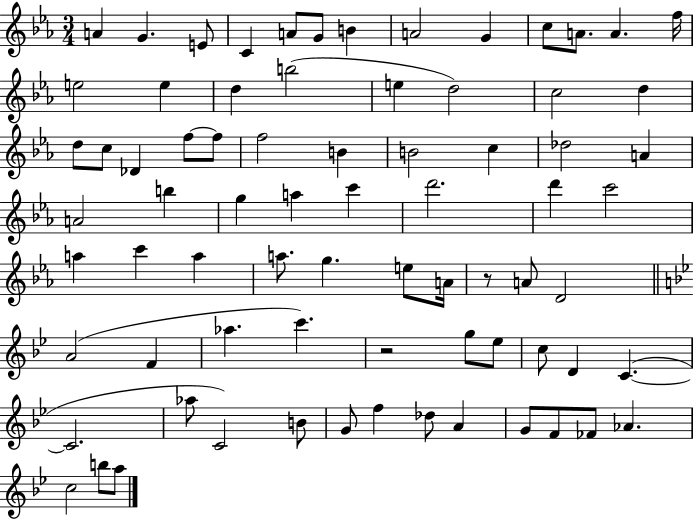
A4/q G4/q. E4/e C4/q A4/e G4/e B4/q A4/h G4/q C5/e A4/e. A4/q. F5/s E5/h E5/q D5/q B5/h E5/q D5/h C5/h D5/q D5/e C5/e Db4/q F5/e F5/e F5/h B4/q B4/h C5/q Db5/h A4/q A4/h B5/q G5/q A5/q C6/q D6/h. D6/q C6/h A5/q C6/q A5/q A5/e. G5/q. E5/e A4/s R/e A4/e D4/h A4/h F4/q Ab5/q. C6/q. R/h G5/e Eb5/e C5/e D4/q C4/q. C4/h. Ab5/e C4/h B4/e G4/e F5/q Db5/e A4/q G4/e F4/e Fb4/e Ab4/q. C5/h B5/e A5/e